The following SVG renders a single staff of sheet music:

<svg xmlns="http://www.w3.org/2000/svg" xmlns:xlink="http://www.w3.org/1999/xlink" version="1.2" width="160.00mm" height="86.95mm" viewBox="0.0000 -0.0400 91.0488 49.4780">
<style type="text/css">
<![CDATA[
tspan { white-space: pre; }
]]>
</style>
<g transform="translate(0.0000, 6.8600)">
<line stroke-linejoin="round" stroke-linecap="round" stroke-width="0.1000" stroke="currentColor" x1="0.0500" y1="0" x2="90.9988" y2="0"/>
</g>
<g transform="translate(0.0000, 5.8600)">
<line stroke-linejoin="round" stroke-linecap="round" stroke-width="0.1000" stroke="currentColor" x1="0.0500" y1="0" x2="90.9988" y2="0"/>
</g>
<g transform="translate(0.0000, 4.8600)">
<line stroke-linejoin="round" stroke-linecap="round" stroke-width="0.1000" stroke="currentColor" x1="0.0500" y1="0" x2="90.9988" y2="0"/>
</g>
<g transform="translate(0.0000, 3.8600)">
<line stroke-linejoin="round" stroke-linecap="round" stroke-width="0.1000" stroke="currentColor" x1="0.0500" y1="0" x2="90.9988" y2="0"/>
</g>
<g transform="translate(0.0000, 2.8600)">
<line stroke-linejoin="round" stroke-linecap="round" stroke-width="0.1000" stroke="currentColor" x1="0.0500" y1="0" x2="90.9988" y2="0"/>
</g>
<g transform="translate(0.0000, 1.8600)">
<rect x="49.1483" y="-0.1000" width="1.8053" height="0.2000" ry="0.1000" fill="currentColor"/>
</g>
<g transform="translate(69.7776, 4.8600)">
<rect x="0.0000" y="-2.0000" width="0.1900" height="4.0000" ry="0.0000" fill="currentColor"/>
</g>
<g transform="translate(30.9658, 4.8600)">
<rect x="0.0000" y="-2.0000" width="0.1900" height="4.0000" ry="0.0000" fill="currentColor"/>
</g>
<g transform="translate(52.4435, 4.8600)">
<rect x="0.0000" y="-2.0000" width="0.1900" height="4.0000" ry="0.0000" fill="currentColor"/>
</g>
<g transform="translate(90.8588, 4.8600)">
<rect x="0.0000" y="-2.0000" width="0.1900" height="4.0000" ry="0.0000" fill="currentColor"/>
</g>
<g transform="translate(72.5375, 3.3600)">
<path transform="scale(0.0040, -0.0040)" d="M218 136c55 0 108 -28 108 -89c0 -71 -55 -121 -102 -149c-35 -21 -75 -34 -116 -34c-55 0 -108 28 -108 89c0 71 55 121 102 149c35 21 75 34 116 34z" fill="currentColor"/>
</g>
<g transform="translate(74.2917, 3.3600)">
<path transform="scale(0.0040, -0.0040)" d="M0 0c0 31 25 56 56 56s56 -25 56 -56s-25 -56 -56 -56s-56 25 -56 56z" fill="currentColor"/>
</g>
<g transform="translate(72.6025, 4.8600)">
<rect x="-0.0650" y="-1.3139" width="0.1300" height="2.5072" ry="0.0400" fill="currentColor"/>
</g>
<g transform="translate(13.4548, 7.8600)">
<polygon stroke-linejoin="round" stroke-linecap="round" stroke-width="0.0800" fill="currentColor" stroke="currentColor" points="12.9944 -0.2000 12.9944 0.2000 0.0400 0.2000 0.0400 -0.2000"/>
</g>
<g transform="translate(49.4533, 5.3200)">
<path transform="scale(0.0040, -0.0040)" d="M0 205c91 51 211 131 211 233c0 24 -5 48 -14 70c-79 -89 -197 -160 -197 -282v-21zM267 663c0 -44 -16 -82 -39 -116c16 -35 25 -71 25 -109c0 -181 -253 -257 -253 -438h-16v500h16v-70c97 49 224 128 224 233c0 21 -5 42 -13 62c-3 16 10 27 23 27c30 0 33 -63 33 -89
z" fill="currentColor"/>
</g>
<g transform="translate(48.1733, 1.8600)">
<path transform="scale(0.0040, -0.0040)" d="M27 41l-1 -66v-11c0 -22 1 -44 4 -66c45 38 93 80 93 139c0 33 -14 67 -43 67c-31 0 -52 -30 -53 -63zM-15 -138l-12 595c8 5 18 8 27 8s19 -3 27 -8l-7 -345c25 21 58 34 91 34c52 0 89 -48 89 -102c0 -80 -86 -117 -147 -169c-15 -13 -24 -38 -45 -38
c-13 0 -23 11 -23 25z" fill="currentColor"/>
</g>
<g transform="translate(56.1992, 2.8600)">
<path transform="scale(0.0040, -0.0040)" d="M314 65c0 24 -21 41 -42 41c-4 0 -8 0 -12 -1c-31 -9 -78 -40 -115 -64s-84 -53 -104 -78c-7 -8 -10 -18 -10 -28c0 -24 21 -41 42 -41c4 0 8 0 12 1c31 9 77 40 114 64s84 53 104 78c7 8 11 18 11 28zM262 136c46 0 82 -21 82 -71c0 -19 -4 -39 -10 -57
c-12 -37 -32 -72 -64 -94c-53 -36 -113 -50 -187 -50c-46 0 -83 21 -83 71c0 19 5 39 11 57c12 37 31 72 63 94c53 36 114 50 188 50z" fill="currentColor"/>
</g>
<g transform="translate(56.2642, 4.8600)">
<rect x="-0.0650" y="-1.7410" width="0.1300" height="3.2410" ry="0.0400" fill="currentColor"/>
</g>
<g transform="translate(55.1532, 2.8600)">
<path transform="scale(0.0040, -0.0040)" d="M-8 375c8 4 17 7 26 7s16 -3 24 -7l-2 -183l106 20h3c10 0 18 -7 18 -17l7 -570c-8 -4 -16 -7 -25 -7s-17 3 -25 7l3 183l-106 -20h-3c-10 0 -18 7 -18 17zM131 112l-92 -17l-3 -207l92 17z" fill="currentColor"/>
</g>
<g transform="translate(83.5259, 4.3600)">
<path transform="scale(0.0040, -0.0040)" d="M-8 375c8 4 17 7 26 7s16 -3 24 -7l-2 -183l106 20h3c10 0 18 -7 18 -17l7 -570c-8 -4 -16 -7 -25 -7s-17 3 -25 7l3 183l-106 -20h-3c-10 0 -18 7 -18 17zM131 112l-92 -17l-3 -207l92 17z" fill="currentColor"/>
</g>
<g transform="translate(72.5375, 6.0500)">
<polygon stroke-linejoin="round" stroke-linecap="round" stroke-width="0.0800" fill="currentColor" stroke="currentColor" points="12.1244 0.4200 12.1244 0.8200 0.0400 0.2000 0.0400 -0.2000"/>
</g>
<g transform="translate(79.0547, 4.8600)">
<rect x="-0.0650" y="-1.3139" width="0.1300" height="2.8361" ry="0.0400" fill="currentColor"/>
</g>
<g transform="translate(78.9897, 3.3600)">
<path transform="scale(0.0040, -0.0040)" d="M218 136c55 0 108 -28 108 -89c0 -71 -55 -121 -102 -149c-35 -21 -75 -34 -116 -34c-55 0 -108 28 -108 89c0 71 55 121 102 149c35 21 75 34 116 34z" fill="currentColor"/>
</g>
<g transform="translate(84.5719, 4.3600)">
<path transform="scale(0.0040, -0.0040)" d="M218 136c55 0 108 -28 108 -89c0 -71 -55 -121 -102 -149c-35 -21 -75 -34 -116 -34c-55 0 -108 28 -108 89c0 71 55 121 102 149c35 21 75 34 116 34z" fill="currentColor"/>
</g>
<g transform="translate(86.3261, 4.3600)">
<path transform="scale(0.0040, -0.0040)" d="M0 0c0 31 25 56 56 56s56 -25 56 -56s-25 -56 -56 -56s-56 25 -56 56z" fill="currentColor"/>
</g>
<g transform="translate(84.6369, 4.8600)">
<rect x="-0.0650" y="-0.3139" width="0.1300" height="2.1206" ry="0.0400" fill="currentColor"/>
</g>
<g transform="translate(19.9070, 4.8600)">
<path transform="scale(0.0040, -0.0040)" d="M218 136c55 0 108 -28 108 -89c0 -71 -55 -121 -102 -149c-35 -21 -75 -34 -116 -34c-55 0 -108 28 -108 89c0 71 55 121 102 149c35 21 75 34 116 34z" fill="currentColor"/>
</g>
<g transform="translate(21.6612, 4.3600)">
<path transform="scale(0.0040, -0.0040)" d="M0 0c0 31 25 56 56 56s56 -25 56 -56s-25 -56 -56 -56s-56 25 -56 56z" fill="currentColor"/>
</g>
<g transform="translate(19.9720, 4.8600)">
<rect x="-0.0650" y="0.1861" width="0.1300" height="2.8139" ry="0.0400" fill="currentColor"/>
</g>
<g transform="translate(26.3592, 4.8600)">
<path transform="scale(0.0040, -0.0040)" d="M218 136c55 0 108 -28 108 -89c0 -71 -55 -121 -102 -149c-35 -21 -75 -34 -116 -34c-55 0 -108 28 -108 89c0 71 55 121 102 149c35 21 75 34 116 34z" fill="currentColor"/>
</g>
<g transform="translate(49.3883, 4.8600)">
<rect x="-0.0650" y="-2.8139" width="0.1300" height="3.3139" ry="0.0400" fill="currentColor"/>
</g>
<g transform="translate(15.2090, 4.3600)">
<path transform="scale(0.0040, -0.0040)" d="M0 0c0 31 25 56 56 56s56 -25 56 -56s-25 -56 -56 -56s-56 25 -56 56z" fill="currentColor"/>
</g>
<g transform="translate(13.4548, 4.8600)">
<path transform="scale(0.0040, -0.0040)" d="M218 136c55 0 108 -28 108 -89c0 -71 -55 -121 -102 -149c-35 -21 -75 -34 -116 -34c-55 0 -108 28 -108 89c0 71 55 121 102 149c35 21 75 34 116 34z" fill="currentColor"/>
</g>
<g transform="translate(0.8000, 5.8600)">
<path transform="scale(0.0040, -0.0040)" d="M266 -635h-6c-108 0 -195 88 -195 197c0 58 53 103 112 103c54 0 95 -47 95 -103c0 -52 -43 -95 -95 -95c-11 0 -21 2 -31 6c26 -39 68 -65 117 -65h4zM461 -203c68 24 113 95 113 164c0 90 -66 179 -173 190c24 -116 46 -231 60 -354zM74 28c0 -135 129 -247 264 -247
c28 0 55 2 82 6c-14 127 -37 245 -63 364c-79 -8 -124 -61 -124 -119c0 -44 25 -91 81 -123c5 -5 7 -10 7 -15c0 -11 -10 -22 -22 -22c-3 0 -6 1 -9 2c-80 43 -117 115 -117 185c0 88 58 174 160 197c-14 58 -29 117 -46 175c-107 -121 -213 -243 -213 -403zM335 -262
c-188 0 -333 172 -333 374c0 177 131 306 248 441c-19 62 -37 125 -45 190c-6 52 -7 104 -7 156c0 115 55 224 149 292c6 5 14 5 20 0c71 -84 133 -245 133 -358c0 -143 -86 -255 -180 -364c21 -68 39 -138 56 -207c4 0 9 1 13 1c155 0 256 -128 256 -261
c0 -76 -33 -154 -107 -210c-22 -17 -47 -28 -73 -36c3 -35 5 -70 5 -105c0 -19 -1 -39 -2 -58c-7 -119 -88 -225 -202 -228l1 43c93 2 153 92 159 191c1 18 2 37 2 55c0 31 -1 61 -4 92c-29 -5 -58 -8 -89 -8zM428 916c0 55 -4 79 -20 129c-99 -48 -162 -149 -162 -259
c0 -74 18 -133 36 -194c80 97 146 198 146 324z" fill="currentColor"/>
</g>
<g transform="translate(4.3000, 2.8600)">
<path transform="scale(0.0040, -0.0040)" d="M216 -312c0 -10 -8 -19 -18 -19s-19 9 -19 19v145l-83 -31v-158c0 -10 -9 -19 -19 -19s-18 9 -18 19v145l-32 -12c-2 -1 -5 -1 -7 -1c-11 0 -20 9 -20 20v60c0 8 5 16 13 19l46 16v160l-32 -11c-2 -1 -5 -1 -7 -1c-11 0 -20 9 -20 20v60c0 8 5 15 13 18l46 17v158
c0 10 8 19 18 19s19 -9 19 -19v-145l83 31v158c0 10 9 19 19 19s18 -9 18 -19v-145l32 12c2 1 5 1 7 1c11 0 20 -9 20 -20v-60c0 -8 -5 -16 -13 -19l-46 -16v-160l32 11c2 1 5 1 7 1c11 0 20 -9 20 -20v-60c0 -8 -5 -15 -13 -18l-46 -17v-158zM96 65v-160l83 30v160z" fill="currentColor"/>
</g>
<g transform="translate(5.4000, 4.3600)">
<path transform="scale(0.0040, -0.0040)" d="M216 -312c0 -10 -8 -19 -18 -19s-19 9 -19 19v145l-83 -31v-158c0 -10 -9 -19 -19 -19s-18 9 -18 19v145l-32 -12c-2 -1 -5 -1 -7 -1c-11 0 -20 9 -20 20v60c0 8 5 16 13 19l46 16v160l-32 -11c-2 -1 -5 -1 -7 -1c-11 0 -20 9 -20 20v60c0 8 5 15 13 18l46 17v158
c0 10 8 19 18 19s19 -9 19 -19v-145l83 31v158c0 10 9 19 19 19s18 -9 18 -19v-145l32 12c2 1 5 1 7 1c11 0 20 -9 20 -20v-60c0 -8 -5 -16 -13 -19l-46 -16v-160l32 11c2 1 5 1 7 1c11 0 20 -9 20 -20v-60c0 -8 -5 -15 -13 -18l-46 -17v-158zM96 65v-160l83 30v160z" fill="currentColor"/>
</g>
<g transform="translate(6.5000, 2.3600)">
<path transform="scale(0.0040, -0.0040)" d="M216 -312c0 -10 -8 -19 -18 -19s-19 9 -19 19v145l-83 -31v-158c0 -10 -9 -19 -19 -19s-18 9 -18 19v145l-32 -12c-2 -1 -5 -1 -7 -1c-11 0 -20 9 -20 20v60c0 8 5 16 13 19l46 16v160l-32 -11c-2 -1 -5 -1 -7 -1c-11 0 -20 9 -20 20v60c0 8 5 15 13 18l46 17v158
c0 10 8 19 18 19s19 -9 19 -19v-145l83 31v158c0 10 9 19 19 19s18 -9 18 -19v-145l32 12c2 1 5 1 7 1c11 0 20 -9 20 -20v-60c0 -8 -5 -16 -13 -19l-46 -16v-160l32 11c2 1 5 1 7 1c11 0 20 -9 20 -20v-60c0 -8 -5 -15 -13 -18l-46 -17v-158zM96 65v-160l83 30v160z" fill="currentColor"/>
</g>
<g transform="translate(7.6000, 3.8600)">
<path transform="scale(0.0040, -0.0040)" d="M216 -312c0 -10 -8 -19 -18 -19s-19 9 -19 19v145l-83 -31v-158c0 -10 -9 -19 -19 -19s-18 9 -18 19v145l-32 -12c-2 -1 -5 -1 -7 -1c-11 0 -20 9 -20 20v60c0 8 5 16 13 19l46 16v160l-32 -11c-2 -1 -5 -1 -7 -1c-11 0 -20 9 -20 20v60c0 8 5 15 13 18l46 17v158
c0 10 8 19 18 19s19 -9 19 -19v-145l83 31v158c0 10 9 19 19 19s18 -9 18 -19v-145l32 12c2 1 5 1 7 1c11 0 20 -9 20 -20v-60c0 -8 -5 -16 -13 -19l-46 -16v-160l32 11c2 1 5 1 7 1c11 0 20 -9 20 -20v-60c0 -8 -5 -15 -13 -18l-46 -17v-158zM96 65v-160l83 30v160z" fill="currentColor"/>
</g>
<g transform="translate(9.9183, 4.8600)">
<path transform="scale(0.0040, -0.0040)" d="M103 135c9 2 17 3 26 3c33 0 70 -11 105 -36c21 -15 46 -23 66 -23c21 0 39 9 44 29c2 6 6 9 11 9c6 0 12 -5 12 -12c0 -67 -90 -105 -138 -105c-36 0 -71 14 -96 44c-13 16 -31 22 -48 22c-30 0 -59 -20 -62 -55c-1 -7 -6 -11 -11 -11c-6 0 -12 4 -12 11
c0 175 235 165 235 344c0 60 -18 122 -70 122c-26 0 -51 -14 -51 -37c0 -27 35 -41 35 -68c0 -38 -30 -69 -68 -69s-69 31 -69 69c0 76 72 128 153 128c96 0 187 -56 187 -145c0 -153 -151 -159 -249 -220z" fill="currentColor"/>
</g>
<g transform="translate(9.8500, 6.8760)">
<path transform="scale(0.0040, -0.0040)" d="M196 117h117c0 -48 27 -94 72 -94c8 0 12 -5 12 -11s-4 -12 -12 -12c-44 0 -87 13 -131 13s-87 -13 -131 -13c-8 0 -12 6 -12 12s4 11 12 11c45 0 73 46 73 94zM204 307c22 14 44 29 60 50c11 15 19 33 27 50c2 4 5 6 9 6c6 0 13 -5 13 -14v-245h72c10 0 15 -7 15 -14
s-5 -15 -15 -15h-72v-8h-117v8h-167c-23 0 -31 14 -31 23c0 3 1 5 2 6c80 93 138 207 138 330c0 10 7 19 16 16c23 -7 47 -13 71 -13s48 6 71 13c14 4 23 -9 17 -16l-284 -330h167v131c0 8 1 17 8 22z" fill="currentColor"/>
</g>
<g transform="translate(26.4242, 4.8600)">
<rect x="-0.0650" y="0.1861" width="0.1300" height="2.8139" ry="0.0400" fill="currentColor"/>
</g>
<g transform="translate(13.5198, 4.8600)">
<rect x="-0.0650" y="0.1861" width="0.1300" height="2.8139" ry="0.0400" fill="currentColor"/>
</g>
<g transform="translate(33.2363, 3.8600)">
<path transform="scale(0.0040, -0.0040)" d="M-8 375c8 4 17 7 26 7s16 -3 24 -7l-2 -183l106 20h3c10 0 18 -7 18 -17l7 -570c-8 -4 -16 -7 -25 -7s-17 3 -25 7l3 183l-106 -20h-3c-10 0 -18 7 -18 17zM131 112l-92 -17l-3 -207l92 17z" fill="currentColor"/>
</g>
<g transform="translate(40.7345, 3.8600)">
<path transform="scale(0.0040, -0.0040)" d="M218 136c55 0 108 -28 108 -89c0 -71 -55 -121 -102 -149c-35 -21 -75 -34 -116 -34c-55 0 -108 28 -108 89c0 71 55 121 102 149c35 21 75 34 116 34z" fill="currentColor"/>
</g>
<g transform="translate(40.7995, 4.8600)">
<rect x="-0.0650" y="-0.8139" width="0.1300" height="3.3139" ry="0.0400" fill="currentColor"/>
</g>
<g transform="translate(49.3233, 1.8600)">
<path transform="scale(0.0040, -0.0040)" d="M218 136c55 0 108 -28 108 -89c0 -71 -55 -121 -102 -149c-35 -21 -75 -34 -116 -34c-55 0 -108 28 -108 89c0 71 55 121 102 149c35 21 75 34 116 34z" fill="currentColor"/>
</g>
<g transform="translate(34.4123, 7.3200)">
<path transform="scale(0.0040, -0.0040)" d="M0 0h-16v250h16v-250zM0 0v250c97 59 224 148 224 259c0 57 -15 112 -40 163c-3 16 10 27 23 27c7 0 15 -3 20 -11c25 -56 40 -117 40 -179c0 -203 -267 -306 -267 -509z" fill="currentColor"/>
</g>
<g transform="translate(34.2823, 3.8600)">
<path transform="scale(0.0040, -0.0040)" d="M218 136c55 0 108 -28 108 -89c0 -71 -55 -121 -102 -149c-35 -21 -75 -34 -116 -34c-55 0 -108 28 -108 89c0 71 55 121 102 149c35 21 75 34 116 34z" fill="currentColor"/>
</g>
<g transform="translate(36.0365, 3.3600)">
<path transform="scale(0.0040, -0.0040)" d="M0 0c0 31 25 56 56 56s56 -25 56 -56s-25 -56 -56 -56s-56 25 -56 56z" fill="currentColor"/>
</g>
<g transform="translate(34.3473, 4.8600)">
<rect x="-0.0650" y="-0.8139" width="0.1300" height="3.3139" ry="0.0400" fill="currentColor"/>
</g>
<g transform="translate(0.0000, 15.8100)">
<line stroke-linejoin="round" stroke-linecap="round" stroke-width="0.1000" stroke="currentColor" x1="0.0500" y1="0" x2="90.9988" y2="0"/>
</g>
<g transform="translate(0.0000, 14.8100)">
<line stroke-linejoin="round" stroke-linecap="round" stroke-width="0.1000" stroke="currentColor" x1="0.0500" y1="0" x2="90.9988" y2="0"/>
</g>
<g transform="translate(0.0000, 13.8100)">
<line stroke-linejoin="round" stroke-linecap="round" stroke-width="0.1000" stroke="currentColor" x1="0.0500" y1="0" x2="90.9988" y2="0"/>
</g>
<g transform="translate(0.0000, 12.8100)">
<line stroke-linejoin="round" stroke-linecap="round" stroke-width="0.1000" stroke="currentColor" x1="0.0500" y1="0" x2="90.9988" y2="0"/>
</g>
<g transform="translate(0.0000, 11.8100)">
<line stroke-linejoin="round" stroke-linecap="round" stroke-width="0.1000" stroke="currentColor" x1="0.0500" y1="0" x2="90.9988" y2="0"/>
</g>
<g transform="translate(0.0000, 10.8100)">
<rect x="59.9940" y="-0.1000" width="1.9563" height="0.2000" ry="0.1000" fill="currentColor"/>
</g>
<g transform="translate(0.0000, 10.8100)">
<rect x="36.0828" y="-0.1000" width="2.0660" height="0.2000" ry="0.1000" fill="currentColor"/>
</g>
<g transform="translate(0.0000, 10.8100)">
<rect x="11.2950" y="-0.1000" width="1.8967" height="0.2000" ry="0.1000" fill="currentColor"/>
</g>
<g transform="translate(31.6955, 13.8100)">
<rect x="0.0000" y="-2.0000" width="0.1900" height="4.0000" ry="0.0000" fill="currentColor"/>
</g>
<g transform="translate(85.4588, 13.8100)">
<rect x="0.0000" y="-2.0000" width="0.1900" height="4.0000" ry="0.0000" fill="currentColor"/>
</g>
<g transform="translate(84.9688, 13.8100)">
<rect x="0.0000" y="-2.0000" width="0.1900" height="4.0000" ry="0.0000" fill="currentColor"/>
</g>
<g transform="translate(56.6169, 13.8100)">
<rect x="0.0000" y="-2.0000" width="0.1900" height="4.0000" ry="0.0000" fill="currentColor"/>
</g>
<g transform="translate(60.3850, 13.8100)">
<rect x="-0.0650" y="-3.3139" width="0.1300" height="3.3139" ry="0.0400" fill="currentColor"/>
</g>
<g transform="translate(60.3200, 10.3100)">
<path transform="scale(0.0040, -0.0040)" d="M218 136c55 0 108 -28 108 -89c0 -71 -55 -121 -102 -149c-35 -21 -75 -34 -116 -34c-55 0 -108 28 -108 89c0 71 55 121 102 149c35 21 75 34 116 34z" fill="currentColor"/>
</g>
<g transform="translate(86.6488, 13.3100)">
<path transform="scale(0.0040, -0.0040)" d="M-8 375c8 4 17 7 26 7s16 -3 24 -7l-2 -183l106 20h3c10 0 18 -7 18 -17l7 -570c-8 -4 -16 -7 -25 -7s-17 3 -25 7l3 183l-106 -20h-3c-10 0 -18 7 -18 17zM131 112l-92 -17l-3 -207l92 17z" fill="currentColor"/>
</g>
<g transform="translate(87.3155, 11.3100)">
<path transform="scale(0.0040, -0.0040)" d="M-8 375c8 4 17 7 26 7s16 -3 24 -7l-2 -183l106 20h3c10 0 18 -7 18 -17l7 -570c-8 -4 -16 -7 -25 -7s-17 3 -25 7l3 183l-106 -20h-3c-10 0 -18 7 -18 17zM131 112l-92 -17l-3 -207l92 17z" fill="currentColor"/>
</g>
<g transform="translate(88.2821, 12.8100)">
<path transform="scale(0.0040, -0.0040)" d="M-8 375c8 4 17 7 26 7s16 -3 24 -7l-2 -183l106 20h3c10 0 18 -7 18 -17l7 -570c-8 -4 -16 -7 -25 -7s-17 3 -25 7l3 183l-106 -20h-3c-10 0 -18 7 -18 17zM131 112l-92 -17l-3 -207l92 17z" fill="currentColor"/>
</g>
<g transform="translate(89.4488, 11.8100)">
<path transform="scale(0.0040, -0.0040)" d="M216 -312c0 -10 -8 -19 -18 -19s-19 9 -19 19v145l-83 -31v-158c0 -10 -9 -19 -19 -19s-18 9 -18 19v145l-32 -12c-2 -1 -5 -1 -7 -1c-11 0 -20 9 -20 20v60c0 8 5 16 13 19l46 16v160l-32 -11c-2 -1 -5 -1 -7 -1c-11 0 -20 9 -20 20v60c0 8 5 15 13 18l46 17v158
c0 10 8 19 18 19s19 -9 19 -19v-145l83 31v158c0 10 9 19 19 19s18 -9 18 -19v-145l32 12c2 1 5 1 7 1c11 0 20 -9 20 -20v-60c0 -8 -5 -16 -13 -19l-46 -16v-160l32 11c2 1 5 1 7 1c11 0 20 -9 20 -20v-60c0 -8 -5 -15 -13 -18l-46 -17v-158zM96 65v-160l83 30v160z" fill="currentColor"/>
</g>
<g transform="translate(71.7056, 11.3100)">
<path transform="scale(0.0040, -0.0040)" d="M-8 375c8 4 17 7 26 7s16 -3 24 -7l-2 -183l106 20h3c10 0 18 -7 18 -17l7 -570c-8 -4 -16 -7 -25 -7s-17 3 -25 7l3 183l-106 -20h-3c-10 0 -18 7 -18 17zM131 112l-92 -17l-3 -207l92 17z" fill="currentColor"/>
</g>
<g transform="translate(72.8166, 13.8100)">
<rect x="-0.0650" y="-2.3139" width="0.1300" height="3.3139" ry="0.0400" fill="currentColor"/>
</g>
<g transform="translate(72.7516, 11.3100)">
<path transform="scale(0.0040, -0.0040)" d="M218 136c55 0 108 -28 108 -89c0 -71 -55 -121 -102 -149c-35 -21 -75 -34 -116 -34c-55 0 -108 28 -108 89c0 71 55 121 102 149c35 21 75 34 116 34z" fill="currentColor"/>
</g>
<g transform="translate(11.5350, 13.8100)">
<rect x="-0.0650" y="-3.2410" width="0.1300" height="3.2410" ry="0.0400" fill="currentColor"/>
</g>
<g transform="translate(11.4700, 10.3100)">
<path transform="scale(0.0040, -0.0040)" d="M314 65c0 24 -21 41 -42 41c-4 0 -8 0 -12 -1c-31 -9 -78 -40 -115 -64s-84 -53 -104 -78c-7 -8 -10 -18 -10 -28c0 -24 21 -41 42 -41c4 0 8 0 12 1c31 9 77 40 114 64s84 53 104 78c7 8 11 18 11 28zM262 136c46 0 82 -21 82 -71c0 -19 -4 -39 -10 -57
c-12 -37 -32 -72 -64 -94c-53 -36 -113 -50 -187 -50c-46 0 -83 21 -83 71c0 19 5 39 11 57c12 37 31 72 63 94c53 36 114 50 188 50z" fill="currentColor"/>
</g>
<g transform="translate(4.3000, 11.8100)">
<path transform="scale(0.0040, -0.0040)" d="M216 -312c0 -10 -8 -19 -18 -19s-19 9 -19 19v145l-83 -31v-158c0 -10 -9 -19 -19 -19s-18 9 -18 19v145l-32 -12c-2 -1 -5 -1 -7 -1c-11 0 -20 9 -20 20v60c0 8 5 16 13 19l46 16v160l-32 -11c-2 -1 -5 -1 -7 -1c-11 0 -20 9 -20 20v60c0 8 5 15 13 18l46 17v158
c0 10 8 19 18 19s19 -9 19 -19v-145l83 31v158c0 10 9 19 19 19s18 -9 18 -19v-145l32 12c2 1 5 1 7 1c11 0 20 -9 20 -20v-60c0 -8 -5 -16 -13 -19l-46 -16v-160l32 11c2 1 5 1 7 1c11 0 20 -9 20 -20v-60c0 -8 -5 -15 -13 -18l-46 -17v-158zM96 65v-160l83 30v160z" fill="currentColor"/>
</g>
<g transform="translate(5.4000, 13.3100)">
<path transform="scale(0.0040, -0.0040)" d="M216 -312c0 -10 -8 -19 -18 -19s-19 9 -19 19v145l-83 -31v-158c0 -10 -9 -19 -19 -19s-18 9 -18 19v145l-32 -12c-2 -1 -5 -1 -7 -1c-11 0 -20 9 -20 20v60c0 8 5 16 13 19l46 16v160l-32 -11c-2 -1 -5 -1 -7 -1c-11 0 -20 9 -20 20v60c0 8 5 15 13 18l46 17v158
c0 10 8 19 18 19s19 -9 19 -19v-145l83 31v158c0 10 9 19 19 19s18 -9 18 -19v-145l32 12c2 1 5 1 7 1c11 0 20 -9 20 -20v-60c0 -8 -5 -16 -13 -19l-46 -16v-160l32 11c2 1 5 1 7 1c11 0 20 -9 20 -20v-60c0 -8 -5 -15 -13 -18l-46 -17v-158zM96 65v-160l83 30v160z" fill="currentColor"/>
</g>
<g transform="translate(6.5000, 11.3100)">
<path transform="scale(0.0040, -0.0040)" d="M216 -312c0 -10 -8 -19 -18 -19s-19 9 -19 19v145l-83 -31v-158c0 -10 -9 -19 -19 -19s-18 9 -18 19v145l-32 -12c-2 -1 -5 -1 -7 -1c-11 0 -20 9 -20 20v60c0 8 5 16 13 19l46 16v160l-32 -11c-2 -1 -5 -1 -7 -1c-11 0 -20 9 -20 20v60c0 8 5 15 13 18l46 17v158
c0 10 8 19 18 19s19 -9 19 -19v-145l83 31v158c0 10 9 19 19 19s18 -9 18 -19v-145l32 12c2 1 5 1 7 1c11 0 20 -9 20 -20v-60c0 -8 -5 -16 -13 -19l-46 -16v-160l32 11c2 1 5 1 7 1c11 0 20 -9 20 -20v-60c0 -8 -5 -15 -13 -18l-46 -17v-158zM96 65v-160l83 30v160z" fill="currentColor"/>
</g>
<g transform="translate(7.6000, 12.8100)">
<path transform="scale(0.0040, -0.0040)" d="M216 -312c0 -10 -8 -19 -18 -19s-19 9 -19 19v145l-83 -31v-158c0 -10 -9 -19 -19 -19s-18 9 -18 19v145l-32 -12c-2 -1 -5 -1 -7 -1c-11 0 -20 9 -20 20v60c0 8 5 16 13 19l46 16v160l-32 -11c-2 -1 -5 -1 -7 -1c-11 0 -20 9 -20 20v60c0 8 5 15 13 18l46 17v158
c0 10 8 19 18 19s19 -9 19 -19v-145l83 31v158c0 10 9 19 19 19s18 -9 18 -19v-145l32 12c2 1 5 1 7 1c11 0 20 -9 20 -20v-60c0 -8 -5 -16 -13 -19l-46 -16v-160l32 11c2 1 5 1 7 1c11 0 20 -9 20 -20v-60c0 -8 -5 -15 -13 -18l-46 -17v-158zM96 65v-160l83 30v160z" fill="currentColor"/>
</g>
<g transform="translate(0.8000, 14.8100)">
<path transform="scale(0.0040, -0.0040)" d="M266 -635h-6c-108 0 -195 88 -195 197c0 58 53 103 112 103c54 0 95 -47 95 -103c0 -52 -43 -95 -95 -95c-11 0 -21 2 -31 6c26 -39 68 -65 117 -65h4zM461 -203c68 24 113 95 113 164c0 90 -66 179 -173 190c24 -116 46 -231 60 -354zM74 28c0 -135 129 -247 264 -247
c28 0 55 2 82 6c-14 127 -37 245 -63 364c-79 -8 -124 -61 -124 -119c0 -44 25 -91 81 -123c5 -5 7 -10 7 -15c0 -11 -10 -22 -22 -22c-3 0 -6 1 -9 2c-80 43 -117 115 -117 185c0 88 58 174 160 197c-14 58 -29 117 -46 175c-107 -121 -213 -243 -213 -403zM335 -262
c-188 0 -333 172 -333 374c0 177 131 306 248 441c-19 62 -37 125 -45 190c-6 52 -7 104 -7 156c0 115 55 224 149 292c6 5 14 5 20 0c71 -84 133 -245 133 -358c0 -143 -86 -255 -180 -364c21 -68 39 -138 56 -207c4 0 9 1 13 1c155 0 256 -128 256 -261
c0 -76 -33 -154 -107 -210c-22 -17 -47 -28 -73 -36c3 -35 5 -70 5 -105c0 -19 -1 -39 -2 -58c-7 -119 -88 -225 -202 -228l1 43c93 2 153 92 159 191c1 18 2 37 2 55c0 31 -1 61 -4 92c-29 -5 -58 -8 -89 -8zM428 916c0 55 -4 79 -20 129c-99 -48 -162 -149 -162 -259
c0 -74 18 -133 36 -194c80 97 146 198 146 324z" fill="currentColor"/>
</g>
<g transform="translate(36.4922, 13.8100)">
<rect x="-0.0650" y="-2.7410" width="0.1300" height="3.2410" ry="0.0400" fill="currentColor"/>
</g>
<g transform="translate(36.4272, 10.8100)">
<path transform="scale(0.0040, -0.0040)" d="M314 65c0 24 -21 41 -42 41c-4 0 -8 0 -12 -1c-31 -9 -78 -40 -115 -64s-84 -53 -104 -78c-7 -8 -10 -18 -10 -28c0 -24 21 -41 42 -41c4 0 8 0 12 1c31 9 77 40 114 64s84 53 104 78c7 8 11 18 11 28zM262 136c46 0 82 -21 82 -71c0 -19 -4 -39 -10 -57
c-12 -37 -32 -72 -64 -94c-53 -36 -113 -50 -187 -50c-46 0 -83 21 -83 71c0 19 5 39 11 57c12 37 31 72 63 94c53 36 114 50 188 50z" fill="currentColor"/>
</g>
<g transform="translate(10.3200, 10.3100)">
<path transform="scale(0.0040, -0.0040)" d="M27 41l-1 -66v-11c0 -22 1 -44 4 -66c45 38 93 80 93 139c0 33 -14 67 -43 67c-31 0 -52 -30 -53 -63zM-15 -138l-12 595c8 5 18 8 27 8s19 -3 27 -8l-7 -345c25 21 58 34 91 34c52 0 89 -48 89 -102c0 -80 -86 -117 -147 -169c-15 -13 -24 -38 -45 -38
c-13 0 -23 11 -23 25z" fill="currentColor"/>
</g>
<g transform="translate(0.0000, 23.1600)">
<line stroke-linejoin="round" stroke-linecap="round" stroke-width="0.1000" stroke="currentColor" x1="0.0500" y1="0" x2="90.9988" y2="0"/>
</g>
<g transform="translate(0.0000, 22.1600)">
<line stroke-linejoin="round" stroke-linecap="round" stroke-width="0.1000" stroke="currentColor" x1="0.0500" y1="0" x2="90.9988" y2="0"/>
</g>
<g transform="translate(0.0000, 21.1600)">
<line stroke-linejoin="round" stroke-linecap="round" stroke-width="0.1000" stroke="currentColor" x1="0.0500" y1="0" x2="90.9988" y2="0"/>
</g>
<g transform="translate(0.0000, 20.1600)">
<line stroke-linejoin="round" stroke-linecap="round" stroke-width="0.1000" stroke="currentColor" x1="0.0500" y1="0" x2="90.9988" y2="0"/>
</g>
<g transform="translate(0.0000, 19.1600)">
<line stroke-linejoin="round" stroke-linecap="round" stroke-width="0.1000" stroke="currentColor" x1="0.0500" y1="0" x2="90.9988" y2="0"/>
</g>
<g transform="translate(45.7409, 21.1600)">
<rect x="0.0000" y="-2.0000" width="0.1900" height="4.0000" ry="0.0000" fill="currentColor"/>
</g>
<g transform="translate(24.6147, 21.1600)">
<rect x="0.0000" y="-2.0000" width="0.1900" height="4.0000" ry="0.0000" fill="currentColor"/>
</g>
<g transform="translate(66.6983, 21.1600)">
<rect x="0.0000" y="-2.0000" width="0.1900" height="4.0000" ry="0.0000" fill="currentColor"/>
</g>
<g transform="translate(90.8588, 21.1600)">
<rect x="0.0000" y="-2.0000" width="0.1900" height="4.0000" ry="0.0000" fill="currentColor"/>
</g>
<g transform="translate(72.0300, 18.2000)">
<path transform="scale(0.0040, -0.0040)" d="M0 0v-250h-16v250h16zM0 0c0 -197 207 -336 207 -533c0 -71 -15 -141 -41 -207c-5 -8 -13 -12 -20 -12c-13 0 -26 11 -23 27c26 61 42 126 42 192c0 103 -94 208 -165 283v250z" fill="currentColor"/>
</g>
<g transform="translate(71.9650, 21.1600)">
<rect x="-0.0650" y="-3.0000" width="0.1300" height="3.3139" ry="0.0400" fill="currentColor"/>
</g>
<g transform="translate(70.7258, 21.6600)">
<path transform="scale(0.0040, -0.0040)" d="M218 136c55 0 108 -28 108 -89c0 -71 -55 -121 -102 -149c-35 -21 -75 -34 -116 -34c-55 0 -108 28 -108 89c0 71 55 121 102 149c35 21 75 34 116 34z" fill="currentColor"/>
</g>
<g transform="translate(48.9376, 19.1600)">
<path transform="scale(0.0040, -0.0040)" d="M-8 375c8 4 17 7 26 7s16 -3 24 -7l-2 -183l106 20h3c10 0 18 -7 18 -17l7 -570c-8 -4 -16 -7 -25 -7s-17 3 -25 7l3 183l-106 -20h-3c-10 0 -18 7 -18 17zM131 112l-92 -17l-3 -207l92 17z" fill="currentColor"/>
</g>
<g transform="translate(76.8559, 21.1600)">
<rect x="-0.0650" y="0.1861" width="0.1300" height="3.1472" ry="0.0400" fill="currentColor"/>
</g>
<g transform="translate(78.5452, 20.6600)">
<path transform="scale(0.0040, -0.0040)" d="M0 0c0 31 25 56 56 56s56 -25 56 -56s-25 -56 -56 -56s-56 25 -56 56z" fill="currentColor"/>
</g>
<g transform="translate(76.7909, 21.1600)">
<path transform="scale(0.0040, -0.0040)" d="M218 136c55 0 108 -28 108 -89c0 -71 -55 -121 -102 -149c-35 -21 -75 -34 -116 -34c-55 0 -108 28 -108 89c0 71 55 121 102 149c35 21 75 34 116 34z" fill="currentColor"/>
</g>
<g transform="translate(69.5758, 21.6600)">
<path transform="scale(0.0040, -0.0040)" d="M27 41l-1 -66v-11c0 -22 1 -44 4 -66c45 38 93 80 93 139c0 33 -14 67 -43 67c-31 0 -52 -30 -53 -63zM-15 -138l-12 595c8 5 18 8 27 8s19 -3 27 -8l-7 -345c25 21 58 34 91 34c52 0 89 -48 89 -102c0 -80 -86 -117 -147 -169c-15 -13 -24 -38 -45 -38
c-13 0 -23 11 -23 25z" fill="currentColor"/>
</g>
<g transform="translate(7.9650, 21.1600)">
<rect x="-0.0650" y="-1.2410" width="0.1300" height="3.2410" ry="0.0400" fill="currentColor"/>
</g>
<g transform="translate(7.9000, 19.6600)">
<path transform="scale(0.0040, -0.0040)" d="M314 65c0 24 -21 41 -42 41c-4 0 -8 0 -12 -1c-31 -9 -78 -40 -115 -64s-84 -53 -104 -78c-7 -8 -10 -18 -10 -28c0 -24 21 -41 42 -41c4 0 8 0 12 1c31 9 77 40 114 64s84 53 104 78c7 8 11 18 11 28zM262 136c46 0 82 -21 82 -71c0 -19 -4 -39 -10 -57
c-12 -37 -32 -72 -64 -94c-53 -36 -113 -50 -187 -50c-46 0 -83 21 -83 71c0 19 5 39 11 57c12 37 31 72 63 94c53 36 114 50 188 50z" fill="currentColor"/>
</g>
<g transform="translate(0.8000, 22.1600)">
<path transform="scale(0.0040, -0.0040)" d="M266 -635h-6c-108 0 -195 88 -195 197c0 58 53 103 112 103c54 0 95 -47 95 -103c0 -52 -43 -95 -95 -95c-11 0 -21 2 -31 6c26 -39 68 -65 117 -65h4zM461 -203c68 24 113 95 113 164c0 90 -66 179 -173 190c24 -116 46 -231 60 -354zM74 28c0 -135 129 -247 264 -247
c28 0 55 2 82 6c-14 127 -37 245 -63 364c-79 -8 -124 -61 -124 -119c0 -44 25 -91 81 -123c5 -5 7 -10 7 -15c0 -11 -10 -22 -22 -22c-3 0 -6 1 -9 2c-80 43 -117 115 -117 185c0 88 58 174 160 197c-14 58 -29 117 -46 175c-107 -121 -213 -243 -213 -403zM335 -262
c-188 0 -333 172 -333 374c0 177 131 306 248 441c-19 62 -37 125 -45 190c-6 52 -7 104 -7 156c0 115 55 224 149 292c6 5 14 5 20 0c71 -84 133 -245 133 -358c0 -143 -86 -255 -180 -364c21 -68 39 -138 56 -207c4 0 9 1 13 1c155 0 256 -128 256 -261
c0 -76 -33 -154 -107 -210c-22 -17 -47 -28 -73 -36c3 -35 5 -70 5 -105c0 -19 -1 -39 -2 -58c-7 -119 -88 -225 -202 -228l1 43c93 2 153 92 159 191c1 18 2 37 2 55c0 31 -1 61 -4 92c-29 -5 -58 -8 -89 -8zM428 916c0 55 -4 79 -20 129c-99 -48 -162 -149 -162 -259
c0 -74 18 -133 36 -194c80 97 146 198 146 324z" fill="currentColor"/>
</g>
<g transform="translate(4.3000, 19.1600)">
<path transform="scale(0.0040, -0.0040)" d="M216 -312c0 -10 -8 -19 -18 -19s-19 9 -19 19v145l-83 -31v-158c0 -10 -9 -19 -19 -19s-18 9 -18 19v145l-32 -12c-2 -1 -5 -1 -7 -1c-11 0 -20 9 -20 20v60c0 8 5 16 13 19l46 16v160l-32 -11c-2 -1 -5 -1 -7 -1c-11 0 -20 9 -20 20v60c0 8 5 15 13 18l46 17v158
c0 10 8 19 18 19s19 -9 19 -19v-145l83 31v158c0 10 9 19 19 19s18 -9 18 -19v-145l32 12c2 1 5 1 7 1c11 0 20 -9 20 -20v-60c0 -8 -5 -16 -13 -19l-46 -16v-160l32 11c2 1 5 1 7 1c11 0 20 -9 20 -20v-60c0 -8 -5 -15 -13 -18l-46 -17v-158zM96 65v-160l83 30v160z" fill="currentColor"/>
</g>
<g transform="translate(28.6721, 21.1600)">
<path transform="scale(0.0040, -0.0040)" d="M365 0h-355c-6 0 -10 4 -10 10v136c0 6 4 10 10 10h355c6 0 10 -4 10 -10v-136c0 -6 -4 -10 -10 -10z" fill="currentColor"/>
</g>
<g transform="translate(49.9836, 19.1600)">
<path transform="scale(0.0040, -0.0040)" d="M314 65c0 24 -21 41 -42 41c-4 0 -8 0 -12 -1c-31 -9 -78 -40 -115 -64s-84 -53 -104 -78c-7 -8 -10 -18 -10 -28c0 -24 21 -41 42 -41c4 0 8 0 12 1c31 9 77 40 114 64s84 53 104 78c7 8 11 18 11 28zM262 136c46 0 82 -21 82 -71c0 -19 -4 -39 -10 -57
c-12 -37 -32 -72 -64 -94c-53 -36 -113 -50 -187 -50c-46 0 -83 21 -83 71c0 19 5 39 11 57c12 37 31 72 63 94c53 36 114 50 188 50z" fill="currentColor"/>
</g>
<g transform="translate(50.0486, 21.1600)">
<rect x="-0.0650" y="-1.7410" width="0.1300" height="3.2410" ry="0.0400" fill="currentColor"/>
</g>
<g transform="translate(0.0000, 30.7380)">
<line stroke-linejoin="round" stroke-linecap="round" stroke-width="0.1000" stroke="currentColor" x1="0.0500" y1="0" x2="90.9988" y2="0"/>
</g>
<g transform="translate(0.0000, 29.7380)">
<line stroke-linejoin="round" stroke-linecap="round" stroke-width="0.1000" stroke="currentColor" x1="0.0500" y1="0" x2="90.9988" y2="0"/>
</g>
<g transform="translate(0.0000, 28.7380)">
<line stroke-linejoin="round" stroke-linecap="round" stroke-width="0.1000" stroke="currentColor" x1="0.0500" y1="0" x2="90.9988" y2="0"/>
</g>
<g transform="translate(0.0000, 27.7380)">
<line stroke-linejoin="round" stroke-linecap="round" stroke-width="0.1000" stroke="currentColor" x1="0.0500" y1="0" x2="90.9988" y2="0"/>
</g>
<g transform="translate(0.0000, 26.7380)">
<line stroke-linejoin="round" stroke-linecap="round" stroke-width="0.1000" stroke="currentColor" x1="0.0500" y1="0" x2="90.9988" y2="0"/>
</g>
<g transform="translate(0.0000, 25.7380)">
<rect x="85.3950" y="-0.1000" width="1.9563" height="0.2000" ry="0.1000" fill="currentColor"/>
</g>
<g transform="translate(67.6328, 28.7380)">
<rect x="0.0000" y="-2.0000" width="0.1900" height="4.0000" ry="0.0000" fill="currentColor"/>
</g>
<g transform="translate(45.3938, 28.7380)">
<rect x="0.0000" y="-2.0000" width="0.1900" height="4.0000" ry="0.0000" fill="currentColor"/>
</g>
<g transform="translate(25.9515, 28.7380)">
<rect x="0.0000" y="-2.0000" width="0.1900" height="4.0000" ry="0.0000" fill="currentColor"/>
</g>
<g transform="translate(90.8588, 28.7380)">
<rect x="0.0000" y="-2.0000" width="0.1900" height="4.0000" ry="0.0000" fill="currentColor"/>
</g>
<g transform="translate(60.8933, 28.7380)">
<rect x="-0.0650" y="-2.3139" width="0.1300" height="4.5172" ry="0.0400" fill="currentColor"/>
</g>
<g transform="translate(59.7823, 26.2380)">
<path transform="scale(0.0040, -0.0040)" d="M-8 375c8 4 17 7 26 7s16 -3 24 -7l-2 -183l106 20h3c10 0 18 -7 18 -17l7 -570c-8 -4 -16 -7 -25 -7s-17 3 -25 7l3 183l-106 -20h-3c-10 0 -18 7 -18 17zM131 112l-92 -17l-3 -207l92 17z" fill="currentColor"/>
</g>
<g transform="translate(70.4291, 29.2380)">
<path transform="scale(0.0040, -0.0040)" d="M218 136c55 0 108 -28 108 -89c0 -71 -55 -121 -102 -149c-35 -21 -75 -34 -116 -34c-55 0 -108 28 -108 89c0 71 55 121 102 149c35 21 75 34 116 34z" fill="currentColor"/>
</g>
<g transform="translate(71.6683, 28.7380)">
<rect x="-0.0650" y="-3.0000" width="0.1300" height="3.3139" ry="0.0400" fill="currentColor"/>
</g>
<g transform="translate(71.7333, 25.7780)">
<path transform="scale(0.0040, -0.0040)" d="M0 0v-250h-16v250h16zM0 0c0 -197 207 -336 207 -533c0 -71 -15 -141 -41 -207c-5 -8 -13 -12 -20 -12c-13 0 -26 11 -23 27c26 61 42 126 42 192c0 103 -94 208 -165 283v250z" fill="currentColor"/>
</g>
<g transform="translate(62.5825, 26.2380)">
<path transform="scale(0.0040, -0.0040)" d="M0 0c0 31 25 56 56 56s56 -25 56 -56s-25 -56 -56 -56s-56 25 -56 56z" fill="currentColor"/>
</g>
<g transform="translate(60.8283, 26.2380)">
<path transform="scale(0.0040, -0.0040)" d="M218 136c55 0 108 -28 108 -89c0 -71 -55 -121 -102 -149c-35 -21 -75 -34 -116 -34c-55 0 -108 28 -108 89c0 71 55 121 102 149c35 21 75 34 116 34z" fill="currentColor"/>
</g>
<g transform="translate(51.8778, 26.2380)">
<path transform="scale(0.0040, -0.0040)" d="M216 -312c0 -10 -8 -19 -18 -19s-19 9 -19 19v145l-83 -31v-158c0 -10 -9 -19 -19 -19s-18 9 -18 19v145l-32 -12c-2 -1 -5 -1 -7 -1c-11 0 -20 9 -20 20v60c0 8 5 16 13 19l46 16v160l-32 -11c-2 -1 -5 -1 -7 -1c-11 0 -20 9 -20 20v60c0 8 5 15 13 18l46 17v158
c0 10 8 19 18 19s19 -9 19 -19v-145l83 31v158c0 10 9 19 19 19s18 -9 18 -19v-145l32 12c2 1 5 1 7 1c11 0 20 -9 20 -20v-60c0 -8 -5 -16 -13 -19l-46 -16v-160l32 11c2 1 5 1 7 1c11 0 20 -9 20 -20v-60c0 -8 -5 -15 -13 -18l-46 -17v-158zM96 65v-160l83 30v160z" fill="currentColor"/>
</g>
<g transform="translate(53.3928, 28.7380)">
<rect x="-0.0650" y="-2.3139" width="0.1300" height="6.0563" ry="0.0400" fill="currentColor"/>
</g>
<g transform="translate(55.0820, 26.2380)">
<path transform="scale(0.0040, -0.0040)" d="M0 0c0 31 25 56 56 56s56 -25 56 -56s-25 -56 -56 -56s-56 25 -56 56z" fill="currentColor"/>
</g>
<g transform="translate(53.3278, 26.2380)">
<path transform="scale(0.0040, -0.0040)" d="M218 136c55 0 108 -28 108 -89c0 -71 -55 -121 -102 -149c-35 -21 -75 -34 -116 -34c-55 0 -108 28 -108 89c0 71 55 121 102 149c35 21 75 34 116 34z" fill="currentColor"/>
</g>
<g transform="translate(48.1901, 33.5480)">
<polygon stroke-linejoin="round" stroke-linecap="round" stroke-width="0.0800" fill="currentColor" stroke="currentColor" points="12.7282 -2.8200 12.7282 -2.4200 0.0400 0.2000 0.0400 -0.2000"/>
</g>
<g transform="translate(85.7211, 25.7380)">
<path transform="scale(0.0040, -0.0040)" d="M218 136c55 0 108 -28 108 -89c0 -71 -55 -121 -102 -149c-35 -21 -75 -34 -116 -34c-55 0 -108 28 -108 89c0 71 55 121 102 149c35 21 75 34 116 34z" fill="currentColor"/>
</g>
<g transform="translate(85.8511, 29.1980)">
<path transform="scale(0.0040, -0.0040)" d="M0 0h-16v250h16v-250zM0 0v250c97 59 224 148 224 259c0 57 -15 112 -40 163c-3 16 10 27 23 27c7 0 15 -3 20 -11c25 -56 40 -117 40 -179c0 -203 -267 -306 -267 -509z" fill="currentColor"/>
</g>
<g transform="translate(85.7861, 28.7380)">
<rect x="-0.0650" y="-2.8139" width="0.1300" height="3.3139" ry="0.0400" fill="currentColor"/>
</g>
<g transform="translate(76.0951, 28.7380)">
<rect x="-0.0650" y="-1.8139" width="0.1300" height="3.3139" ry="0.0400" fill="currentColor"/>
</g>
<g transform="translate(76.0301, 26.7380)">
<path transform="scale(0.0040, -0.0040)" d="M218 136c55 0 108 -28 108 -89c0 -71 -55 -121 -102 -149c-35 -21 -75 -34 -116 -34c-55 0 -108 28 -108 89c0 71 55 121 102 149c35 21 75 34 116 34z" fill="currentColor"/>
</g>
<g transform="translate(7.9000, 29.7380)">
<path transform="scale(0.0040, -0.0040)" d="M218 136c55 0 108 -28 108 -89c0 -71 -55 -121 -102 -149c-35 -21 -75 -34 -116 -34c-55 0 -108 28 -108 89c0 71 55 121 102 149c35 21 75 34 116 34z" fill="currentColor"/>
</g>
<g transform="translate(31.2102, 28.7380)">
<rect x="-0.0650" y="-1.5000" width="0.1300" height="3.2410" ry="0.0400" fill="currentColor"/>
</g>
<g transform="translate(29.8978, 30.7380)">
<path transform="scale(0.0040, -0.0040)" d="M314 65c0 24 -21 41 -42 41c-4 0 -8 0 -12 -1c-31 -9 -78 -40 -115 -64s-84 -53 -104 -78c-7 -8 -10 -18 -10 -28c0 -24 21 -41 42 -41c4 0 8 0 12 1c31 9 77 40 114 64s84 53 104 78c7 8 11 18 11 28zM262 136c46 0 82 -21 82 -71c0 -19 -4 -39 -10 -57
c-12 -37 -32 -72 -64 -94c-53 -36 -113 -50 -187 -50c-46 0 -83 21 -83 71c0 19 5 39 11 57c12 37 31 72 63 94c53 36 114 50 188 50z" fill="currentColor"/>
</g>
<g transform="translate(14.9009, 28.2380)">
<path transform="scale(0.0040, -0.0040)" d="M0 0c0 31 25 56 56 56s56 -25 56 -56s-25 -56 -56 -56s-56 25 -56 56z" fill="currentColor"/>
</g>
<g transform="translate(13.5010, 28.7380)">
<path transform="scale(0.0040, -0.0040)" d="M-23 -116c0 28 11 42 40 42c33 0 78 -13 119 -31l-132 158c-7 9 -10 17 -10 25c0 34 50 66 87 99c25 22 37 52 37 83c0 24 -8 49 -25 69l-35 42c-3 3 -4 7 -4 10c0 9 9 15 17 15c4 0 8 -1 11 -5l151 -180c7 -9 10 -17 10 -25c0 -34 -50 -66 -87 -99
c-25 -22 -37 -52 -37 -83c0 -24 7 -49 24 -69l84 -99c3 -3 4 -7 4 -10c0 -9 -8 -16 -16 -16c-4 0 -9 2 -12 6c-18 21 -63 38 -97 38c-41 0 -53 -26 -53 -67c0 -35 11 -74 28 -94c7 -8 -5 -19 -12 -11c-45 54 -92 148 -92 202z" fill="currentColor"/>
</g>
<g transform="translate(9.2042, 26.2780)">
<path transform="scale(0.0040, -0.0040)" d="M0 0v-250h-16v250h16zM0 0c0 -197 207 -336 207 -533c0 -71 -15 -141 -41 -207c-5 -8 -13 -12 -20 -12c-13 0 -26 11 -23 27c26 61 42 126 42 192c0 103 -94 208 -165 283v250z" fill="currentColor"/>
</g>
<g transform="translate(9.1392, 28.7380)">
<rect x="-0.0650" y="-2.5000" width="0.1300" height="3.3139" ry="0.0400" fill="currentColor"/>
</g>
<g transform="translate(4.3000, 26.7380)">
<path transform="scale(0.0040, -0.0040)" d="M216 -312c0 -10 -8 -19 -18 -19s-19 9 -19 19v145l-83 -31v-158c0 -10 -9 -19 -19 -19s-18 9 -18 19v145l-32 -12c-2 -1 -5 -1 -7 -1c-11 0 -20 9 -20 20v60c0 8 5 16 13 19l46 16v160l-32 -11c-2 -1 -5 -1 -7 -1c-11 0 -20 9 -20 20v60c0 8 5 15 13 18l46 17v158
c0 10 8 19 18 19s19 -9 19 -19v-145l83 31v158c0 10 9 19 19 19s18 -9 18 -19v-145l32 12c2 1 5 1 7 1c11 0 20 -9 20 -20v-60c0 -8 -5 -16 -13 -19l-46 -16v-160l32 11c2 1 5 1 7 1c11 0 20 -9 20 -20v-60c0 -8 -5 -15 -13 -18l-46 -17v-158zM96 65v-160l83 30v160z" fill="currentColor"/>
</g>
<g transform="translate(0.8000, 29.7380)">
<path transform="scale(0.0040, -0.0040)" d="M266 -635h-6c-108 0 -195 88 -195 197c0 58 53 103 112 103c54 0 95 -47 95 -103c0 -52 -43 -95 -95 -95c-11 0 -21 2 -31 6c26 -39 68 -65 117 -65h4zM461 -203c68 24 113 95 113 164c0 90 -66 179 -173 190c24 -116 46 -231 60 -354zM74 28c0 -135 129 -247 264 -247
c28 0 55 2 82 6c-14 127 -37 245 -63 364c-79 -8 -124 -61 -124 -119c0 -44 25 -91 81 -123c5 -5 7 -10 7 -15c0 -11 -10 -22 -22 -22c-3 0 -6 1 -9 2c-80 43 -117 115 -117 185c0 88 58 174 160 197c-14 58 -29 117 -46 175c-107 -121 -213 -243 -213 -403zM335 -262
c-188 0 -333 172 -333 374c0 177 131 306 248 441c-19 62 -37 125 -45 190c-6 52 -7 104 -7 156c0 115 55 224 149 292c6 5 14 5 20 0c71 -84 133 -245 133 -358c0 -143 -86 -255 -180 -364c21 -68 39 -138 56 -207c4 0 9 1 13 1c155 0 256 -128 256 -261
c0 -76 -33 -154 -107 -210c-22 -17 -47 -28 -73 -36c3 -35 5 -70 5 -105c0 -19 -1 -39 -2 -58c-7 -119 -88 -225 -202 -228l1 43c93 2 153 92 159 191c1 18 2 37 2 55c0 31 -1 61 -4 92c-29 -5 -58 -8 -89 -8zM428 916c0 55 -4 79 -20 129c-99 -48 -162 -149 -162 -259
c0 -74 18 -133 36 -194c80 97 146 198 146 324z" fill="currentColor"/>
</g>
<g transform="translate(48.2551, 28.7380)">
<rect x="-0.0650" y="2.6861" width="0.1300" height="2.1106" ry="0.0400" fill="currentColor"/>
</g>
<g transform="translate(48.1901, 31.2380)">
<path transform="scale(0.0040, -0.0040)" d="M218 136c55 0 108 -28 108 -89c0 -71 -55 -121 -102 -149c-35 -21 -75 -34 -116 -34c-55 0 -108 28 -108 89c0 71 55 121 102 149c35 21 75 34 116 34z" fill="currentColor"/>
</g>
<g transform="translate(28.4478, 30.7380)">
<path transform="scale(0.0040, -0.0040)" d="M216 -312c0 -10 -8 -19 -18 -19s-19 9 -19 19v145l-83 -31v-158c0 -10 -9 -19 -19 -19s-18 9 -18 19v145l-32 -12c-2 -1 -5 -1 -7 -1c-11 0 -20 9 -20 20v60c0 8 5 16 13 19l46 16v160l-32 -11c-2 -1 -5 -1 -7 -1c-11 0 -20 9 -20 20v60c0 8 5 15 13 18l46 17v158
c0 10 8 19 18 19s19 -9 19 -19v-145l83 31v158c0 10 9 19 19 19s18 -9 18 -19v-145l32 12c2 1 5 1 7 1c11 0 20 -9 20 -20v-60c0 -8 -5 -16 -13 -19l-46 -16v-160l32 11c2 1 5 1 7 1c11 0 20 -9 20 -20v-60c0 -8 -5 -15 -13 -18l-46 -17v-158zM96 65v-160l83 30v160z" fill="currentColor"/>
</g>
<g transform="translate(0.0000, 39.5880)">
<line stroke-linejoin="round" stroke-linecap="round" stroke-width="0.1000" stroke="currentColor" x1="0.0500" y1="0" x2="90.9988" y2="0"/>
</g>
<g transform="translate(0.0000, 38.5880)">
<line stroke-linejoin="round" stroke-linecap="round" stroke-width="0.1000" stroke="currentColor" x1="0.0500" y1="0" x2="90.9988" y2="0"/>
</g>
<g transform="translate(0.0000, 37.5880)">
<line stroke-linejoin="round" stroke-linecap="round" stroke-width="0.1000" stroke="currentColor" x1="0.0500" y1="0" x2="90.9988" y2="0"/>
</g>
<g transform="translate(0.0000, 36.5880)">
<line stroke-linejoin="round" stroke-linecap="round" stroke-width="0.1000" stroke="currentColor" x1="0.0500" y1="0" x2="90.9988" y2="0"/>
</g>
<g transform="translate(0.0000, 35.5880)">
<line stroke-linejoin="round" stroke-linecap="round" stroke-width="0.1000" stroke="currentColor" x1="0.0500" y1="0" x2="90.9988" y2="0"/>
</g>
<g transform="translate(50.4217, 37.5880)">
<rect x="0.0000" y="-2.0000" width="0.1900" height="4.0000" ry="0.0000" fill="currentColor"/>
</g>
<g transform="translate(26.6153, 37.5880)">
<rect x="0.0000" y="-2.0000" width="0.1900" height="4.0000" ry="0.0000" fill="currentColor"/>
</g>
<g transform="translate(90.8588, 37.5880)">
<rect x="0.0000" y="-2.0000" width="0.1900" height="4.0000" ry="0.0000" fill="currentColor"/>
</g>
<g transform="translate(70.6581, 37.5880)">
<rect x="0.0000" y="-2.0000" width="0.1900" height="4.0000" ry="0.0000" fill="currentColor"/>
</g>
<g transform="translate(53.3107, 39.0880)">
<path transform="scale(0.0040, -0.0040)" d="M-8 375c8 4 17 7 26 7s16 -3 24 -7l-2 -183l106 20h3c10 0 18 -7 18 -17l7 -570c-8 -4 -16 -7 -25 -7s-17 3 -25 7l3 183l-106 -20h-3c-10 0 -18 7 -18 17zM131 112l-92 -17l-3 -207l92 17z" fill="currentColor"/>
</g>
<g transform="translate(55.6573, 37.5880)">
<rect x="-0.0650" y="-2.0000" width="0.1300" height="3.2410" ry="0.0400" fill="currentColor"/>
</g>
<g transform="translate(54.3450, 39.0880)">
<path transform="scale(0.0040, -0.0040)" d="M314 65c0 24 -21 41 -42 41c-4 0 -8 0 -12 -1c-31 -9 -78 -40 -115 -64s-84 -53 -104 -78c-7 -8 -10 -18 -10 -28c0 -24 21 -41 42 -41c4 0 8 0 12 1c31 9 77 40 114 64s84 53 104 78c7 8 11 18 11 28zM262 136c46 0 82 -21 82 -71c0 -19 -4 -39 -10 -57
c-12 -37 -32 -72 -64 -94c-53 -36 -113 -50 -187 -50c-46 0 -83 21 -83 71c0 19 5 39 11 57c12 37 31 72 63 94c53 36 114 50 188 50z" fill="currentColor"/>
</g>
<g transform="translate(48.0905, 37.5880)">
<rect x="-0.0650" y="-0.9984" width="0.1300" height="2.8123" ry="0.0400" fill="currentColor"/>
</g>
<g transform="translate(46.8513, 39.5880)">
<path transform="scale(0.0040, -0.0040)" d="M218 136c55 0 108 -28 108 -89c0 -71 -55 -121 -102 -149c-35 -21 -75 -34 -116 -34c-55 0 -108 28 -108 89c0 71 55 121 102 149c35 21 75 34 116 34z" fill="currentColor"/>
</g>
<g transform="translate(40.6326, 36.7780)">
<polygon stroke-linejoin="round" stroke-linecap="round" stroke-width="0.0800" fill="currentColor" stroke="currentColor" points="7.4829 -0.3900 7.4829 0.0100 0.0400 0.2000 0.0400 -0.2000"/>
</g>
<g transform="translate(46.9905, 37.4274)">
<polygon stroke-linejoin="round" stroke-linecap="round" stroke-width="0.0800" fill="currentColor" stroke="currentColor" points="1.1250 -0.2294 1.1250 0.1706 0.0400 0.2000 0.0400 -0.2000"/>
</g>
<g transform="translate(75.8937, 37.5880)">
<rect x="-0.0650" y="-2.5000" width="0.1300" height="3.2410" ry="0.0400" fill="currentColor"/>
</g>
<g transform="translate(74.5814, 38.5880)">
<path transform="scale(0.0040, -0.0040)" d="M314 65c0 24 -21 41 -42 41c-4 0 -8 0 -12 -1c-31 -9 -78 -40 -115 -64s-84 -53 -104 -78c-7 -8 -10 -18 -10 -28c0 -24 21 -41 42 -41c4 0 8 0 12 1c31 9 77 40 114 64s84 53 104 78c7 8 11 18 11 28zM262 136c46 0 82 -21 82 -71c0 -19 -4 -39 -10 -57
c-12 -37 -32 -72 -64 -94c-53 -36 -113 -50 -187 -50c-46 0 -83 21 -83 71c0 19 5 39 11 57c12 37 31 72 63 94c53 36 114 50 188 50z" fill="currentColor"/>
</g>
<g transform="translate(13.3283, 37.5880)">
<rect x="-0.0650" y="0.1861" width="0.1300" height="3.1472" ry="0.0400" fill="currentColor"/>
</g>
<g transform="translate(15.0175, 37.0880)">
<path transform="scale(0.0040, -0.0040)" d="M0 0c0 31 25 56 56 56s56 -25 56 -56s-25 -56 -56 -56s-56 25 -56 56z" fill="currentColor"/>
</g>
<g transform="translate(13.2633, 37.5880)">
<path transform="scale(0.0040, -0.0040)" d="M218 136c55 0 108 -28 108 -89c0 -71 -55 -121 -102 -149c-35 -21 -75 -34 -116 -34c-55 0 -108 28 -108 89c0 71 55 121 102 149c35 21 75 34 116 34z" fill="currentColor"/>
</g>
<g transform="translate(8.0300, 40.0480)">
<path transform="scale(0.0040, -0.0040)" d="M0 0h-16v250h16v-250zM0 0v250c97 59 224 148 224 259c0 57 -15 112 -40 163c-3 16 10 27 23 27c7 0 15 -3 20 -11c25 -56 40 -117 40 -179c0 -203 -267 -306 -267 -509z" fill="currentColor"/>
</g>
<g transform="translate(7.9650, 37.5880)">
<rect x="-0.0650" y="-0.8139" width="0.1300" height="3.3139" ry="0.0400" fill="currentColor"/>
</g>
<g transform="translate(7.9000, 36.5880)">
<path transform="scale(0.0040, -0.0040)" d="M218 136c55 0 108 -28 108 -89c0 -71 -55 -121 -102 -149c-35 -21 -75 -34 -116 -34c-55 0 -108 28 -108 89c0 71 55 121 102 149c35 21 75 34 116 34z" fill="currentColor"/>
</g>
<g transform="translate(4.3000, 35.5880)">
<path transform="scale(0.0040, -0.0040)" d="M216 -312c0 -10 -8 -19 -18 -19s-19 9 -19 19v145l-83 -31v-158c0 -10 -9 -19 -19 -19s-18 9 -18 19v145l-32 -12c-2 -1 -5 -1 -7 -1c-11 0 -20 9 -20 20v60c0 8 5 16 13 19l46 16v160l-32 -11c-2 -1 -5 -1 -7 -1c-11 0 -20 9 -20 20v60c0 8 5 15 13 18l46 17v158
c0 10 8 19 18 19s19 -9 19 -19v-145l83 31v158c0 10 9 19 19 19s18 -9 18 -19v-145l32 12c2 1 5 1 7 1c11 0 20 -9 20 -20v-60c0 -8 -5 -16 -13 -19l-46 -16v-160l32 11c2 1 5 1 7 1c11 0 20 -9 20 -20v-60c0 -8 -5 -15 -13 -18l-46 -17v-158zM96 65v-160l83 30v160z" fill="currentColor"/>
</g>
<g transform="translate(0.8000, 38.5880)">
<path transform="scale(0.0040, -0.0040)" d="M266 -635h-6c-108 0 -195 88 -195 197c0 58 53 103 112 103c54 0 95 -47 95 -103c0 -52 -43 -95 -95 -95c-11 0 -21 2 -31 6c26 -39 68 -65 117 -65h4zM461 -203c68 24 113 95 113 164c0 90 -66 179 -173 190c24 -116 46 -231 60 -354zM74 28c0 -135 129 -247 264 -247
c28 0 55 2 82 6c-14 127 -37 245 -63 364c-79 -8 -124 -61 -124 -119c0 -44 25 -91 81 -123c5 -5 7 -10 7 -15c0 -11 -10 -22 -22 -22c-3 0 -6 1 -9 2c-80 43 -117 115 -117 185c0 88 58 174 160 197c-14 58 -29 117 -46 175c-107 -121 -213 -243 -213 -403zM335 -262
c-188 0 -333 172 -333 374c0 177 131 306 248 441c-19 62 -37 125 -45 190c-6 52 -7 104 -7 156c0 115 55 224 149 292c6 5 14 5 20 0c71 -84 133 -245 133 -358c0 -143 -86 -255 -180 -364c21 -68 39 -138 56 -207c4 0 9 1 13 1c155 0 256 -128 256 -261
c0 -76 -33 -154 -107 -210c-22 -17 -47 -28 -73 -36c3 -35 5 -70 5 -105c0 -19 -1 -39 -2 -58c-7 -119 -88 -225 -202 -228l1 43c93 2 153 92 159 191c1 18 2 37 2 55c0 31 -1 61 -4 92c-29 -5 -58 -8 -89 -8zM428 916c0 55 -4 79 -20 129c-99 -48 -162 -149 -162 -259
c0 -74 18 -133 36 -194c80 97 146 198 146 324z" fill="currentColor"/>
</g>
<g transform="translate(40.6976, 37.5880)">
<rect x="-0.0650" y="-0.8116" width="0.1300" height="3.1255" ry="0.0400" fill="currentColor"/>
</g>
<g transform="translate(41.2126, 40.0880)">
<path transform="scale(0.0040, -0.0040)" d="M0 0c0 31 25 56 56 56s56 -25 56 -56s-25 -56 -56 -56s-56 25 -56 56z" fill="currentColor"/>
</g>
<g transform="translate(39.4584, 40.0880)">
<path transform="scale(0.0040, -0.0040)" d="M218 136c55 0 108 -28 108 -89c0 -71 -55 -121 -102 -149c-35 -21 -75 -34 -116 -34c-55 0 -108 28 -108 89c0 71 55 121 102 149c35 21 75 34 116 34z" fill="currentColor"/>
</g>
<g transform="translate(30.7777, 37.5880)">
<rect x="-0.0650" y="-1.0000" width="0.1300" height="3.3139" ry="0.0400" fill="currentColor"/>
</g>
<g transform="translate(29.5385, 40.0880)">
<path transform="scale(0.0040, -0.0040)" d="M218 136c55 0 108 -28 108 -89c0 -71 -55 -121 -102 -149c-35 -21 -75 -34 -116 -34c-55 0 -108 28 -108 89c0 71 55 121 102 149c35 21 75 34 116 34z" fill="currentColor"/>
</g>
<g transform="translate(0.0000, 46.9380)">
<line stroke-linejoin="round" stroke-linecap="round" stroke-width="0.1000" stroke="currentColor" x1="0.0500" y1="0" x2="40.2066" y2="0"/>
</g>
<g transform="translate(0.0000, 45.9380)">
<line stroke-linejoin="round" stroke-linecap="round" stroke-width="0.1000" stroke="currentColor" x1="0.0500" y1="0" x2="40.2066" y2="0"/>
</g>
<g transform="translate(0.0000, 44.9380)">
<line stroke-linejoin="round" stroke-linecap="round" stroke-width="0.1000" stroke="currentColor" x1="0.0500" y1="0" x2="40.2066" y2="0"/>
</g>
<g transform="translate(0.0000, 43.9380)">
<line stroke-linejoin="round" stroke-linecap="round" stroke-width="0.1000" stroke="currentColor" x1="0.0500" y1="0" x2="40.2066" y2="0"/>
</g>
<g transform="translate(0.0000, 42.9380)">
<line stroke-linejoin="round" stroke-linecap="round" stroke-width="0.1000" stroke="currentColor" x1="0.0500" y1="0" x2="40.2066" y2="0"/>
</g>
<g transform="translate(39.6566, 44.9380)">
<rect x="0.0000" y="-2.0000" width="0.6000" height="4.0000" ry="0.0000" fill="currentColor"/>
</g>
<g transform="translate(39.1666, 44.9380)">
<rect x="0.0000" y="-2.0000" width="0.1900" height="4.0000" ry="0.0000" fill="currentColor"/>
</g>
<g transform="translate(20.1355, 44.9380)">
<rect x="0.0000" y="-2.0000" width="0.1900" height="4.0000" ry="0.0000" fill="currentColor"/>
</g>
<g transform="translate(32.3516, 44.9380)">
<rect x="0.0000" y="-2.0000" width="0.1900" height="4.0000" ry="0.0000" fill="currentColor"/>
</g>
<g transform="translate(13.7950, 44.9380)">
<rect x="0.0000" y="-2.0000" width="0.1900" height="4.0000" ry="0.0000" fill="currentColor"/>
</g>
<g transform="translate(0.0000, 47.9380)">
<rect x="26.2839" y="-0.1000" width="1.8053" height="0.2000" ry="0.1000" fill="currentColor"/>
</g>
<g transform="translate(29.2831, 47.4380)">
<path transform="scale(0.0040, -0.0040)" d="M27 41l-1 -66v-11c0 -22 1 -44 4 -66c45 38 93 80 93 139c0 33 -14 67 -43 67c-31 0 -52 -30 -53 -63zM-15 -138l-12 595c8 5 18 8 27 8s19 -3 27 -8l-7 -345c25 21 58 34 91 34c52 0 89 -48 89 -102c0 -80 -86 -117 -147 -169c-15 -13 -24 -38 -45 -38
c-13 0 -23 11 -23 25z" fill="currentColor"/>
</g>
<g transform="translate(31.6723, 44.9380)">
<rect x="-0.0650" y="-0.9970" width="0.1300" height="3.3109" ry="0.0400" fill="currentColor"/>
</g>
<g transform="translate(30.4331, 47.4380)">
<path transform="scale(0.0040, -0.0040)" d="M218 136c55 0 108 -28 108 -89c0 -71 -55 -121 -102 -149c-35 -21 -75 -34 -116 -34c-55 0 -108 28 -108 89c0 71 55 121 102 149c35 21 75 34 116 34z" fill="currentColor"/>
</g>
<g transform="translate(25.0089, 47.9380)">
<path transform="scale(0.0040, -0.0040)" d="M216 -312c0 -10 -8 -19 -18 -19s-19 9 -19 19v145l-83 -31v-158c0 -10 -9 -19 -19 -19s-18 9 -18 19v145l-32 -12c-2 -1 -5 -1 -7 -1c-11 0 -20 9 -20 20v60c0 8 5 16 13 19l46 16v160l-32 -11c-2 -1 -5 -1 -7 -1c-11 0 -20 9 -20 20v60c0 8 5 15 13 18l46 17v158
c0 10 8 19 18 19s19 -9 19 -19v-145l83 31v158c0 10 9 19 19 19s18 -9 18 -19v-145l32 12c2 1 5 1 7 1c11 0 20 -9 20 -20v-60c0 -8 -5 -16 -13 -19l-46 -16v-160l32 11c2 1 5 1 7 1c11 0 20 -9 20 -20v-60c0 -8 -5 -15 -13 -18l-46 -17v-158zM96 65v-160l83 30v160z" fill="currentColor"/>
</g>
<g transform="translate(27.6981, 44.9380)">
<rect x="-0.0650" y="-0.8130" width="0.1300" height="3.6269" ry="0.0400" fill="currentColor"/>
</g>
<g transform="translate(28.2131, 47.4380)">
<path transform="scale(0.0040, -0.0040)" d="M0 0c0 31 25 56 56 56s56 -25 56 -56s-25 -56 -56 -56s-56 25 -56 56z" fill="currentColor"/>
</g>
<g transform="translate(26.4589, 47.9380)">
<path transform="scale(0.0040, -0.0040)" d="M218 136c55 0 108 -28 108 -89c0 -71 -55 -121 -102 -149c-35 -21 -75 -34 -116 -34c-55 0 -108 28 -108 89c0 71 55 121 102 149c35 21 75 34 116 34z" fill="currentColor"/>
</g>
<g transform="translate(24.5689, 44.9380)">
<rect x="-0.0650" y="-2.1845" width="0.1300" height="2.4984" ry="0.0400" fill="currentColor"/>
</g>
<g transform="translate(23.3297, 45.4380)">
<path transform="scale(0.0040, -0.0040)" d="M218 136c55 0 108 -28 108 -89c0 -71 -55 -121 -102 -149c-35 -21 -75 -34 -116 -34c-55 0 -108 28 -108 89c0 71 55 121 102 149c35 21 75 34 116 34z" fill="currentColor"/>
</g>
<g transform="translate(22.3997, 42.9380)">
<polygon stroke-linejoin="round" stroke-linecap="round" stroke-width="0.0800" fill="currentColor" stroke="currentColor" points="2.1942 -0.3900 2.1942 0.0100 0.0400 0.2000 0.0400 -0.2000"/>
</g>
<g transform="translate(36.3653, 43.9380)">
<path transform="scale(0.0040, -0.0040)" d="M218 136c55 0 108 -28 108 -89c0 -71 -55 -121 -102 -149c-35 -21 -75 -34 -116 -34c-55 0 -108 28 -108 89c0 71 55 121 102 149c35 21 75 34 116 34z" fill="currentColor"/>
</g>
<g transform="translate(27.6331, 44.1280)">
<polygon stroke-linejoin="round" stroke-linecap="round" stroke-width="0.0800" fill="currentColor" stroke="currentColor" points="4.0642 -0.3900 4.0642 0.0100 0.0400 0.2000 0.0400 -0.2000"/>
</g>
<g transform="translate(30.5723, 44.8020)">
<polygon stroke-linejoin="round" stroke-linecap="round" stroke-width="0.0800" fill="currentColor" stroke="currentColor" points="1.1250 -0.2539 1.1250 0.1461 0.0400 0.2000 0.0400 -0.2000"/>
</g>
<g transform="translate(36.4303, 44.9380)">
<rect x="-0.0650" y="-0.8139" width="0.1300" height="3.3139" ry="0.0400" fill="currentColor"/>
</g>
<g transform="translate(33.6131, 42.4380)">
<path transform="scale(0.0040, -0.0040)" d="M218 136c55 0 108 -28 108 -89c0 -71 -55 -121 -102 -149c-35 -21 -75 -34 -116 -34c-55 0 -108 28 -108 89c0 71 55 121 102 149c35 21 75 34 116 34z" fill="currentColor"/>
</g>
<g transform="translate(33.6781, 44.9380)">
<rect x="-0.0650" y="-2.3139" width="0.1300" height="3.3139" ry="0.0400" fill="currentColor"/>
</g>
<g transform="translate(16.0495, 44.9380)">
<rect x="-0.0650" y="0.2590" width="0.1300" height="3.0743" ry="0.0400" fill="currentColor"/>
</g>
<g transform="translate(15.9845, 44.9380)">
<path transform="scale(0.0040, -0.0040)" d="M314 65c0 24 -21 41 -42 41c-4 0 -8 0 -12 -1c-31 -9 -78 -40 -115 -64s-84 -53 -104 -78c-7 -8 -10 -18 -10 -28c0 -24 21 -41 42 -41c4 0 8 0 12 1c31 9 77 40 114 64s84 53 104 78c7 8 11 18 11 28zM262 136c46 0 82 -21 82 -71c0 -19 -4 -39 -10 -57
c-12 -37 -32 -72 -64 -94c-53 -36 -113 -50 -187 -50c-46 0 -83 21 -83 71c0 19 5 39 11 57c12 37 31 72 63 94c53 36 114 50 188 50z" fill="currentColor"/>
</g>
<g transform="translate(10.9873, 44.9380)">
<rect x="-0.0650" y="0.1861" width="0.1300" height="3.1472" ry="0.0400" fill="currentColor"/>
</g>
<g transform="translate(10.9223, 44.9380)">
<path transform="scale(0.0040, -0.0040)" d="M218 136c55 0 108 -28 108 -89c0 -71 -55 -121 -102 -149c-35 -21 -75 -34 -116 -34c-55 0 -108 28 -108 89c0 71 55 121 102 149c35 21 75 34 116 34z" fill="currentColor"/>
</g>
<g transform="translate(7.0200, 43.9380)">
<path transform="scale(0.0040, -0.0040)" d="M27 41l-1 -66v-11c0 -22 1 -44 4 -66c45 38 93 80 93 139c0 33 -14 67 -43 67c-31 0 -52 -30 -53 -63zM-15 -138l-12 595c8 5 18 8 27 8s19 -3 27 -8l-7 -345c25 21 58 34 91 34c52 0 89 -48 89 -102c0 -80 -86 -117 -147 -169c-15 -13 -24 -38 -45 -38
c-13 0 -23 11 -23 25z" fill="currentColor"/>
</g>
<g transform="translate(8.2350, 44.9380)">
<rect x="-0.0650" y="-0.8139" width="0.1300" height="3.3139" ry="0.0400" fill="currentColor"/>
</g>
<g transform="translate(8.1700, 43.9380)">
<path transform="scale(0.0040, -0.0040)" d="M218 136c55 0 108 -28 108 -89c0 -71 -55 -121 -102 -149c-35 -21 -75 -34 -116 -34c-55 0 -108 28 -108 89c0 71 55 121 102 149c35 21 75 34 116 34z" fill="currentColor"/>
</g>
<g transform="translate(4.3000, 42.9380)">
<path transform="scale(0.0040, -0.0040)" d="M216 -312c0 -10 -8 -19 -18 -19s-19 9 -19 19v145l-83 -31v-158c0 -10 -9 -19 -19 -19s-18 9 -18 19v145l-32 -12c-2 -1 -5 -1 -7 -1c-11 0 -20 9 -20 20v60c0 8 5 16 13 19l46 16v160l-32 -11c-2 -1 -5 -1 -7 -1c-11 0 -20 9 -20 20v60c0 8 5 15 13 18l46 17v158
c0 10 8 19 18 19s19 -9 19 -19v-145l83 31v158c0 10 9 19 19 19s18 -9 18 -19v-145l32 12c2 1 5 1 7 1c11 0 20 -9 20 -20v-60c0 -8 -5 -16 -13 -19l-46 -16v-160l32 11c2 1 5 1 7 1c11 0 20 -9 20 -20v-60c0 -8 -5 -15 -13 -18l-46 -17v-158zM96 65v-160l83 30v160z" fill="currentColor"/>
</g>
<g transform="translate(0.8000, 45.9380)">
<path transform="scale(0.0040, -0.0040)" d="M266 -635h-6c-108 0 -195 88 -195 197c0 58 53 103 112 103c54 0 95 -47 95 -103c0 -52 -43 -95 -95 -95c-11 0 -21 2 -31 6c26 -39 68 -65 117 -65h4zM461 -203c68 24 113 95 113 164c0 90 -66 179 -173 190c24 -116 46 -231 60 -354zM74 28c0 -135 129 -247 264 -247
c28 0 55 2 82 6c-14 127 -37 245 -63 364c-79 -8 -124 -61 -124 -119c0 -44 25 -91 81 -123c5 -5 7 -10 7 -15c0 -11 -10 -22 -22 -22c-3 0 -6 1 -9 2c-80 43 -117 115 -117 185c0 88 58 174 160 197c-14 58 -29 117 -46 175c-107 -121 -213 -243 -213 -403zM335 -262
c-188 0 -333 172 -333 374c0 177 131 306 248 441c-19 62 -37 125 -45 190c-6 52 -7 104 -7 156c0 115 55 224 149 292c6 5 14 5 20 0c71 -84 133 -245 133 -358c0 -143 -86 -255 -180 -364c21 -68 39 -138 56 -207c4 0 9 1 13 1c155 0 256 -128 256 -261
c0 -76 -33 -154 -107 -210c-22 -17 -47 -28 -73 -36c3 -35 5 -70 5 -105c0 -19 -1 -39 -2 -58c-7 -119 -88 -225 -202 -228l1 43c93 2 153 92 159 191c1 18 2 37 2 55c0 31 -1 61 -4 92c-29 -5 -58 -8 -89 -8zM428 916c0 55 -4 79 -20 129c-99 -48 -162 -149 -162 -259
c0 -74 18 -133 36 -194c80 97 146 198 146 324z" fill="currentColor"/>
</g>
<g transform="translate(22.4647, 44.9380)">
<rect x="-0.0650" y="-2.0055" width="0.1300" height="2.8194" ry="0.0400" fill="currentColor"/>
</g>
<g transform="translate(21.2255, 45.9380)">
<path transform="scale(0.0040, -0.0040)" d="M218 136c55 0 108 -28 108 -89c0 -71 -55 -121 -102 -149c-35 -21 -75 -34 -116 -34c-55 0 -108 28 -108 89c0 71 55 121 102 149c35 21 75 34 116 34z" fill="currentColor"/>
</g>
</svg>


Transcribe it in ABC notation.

X:1
T:
M:2/4
L:1/8
K:E
B3/2 B3/2 B | =d3/2 =d2 _a/2 | =f4 | e3/2 e =c3/2 |
_b4 | a4 | b2 =g2 ||
K:G
e4 | z4 | =f4 | _A B3 |
G z3 | ^E4 | D ^g3/2 =g3/2 | A f2 a |
d B3 | D2 D3/2 E/2 | =F4 | G4 |
_d2 B2 | B4 | G A ^C3/2 _D/2 | g2 d2 |]